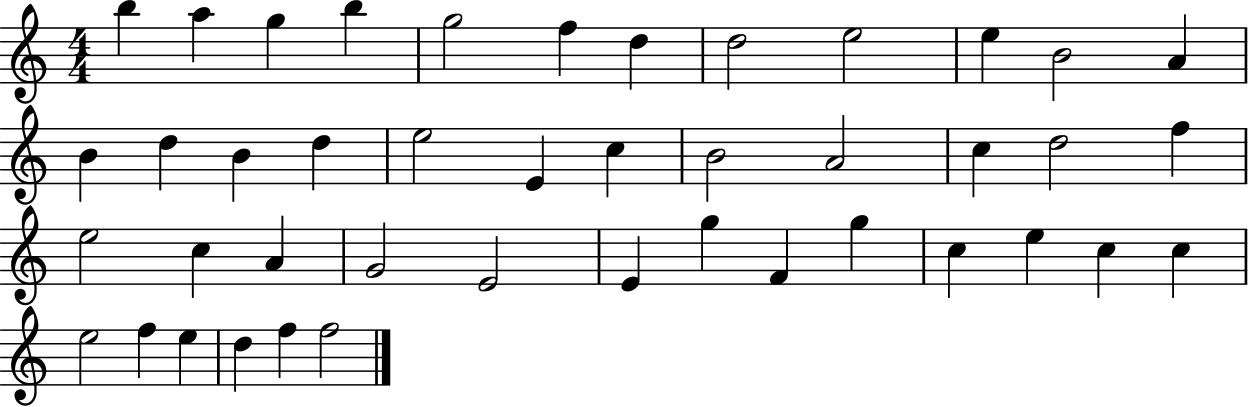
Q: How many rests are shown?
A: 0